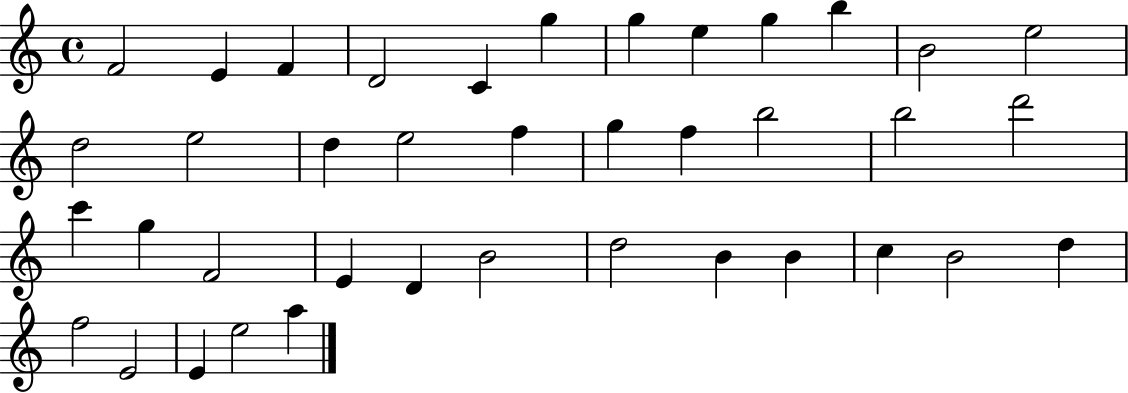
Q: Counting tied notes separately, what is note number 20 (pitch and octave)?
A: B5